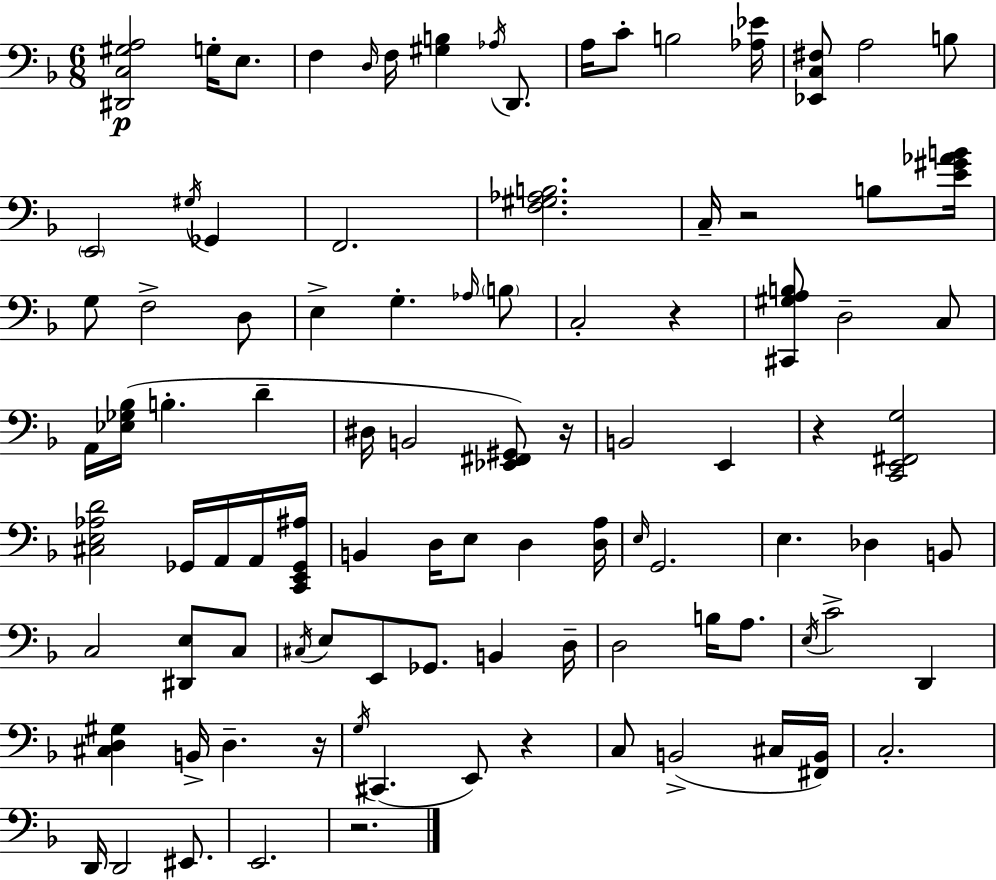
{
  \clef bass
  \numericTimeSignature
  \time 6/8
  \key f \major
  <dis, c gis a>2\p g16-. e8. | f4 \grace { d16 } f16 <gis b>4 \acciaccatura { aes16 } d,8. | a16 c'8-. b2 <aes ees'>16 | <ees, c fis>8 a2 b8 | \break \parenthesize e,2 \acciaccatura { gis16 } ges,4 | f,2. | <f gis aes b>2. | c16-- r2 b8 <e' gis' aes' b'>16 | \break g8 f2-> d8 | e4-> g4.-. \grace { aes16 } \parenthesize b8 | c2-. r4 | <cis, gis a b>8 d2-- c8 | \break a,16 <ees ges bes>16( b4.-. d'4-- | dis16 b,2 <ees, fis, gis,>8) r16 | b,2 e,4 | r4 <c, e, fis, g>2 | \break <cis e aes d'>2 ges,16 a,16 a,16 <c, e, ges, ais>16 | b,4 d16 e8 d4 <d a>16 | \grace { e16 } g,2. | e4. des4 b,8 | \break c2 <dis, e>8 c8 | \acciaccatura { cis16 } e8 e,8 ges,8. b,4 d16-- | d2 b16 a8. | \acciaccatura { e16 } c'2-> d,4 | \break <cis d gis>4 b,16-> d4.-- r16 | \acciaccatura { g16 }( cis,4. e,8) r4 | c8 b,2->( cis16 <fis, b,>16) | c2.-. | \break d,16 d,2 eis,8. | e,2. | r2. | \bar "|."
}